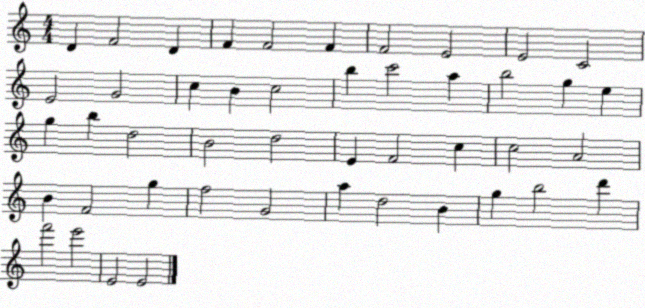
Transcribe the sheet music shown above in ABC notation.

X:1
T:
M:4/4
L:1/8
K:C
D2 F4 D2 | F2 F4 F2 | F4 E4 | E4 C4 |
E4 G4 | c2 B2 c4 | b2 c'4 a2 | b4 g2 e2 |
g2 b2 d4 | B4 d4 | E2 F4 c2 | c4 A4 |
B2 F4 g2 | f4 G4 | a2 d4 B2 | g2 b4 d'2 |
f'4 e'4 | E4 E4 |]